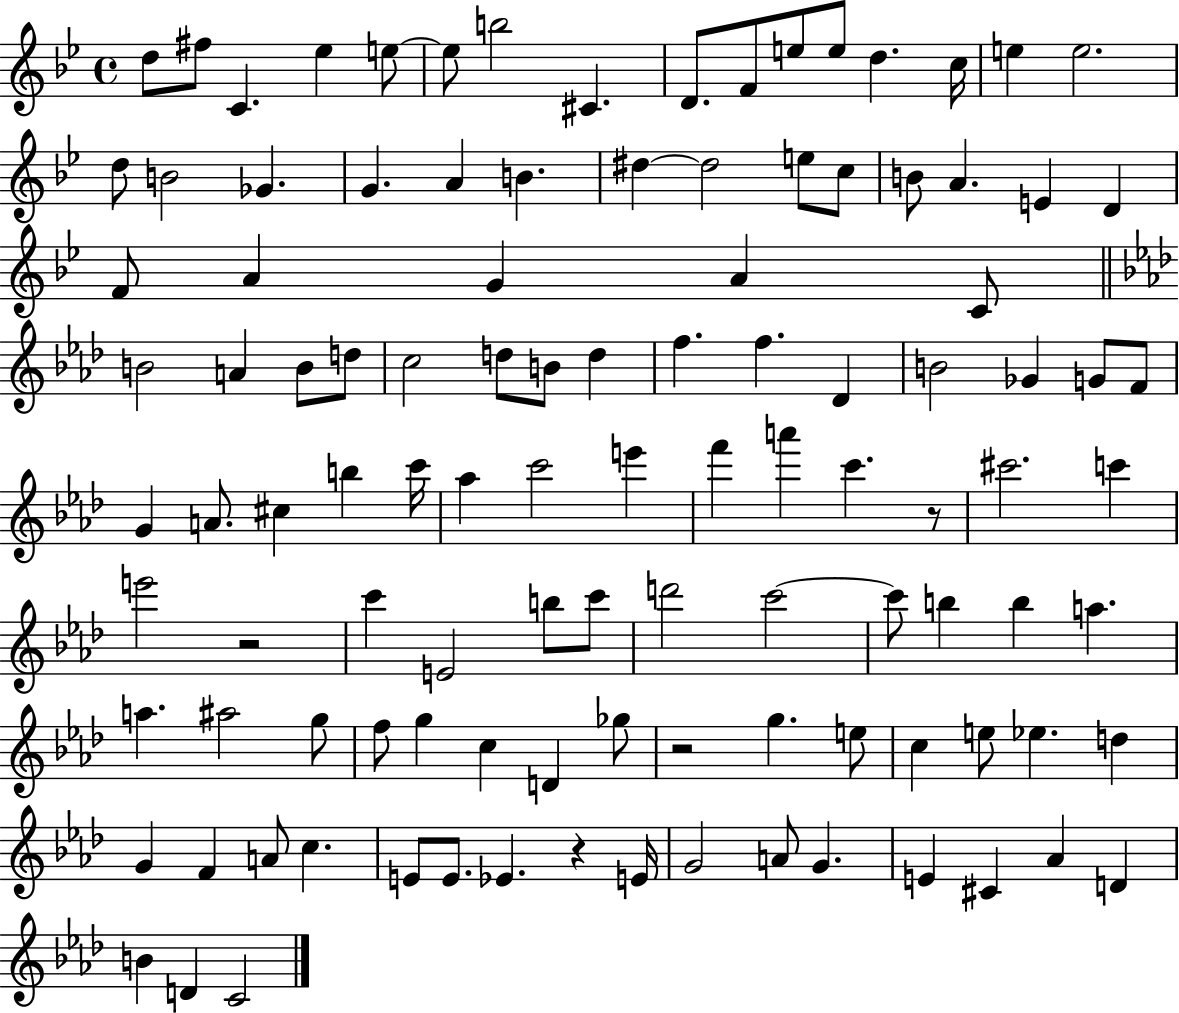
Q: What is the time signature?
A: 4/4